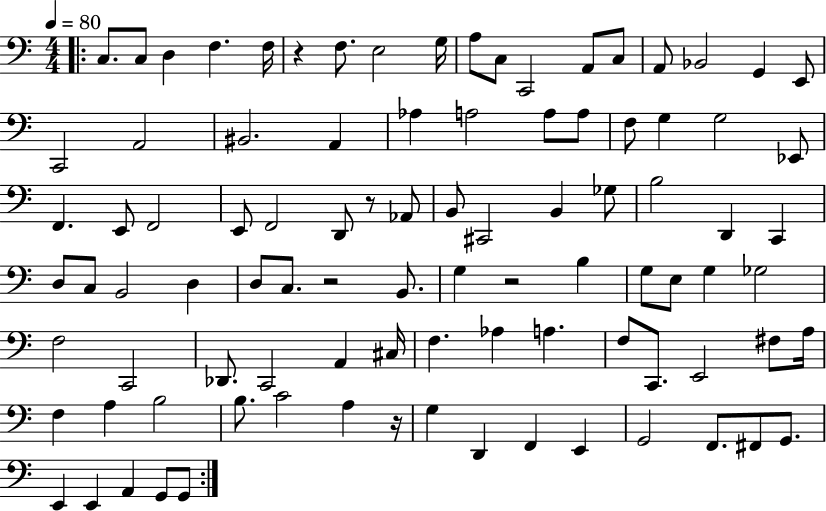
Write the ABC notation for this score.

X:1
T:
M:4/4
L:1/8
Q:1/4=80
K:C clef=bass
|: C,3/2 C, D,2 F,3 F,/2 | z2 F,3/2 E,4 G,/2 | A, C, C,,4 A,, C, | A,, _B,,4 G,,2 E,, |
C,,4 A,,4 | ^B,,6 A,,2 | _A,2 =A,4 =A, =A, | F, G,2 G,4 _E,, |
F,,3 E,, F,,4 | E,, F,,4 D,, z _A,, | B,, ^C,,4 B,,2 _G, | B,4 D,,2 C,,2 |
D, C, B,,4 D,2 | D, C,3/2 z4 B,,3/2 | G,2 z4 B,2 | G, E, G,2 _G,4 |
F,4 C,,4 | _D,,3/2 C,,4 A,,2 ^C,/2 | F,3 _A,2 =A,3 | F, C,,3/2 E,,4 ^F, A,/2 |
F,2 A,2 B,4 | B,3/2 C4 A,2 z/2 | G,2 D,,2 F,,2 E,,2 | G,,4 F,,3/2 ^F,, G,,3/2 |
E,,2 E,,2 A,,2 G,, G,, :|